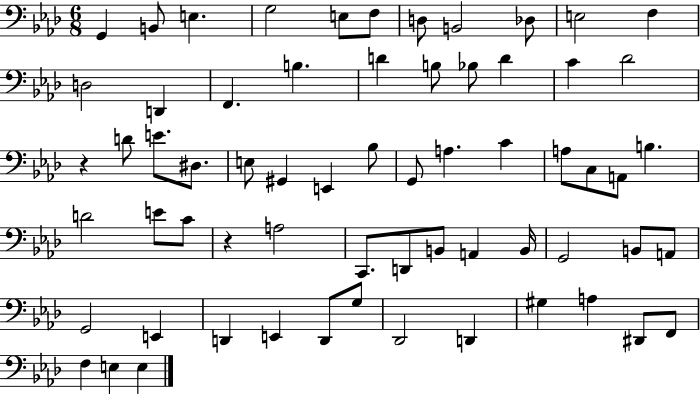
G2/q B2/e E3/q. G3/h E3/e F3/e D3/e B2/h Db3/e E3/h F3/q D3/h D2/q F2/q. B3/q. D4/q B3/e Bb3/e D4/q C4/q Db4/h R/q D4/e E4/e. D#3/e. E3/e G#2/q E2/q Bb3/e G2/e A3/q. C4/q A3/e C3/e A2/e B3/q. D4/h E4/e C4/e R/q A3/h C2/e. D2/e B2/e A2/q B2/s G2/h B2/e A2/e G2/h E2/q D2/q E2/q D2/e G3/e Db2/h D2/q G#3/q A3/q D#2/e F2/e F3/q E3/q E3/q